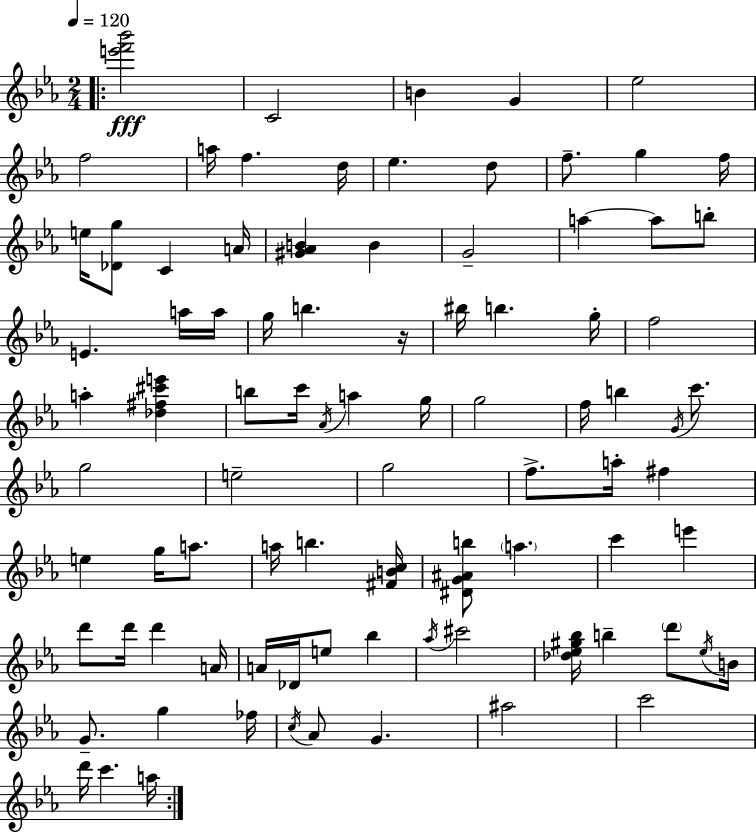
{
  \clef treble
  \numericTimeSignature
  \time 2/4
  \key ees \major
  \tempo 4 = 120
  \repeat volta 2 { \bar ".|:" <e''' f''' bes'''>2\fff | c'2 | b'4 g'4 | ees''2 | \break f''2 | a''16 f''4. d''16 | ees''4. d''8 | f''8.-- g''4 f''16 | \break e''16 <des' g''>8 c'4 a'16 | <gis' aes' b'>4 b'4 | g'2-- | a''4~ a''8 b''8-. | \break e'4. a''16 a''16 | g''16 b''4. r16 | bis''16 b''4. g''16-. | f''2 | \break a''4-. <des'' fis'' cis''' e'''>4 | b''8 c'''16 \acciaccatura { aes'16 } a''4 g''16 | g''2 | f''16 b''4 \acciaccatura { g'16 } c'''8. | \break g''2 | e''2-- | g''2 | f''8.-> a''16-. fis''4 | \break e''4 g''16 a''8. | a''16 b''4. <fis' b' c''>16 | <dis' g' ais' b''>8 \parenthesize a''4. | c'''4 e'''4 | \break d'''8 d'''16 d'''4 a'16 | a'16 des'16 e''8 bes''4 | \acciaccatura { aes''16 } cis'''2 | <des'' ees'' gis'' bes''>16 b''4-- \parenthesize d'''8 \acciaccatura { ees''16 } b'16 | \break g'8.-- g''4 fes''16 | \acciaccatura { c''16 } aes'8 g'4. | ais''2 | c'''2 | \break d'''16 c'''4. a''16 | }
}